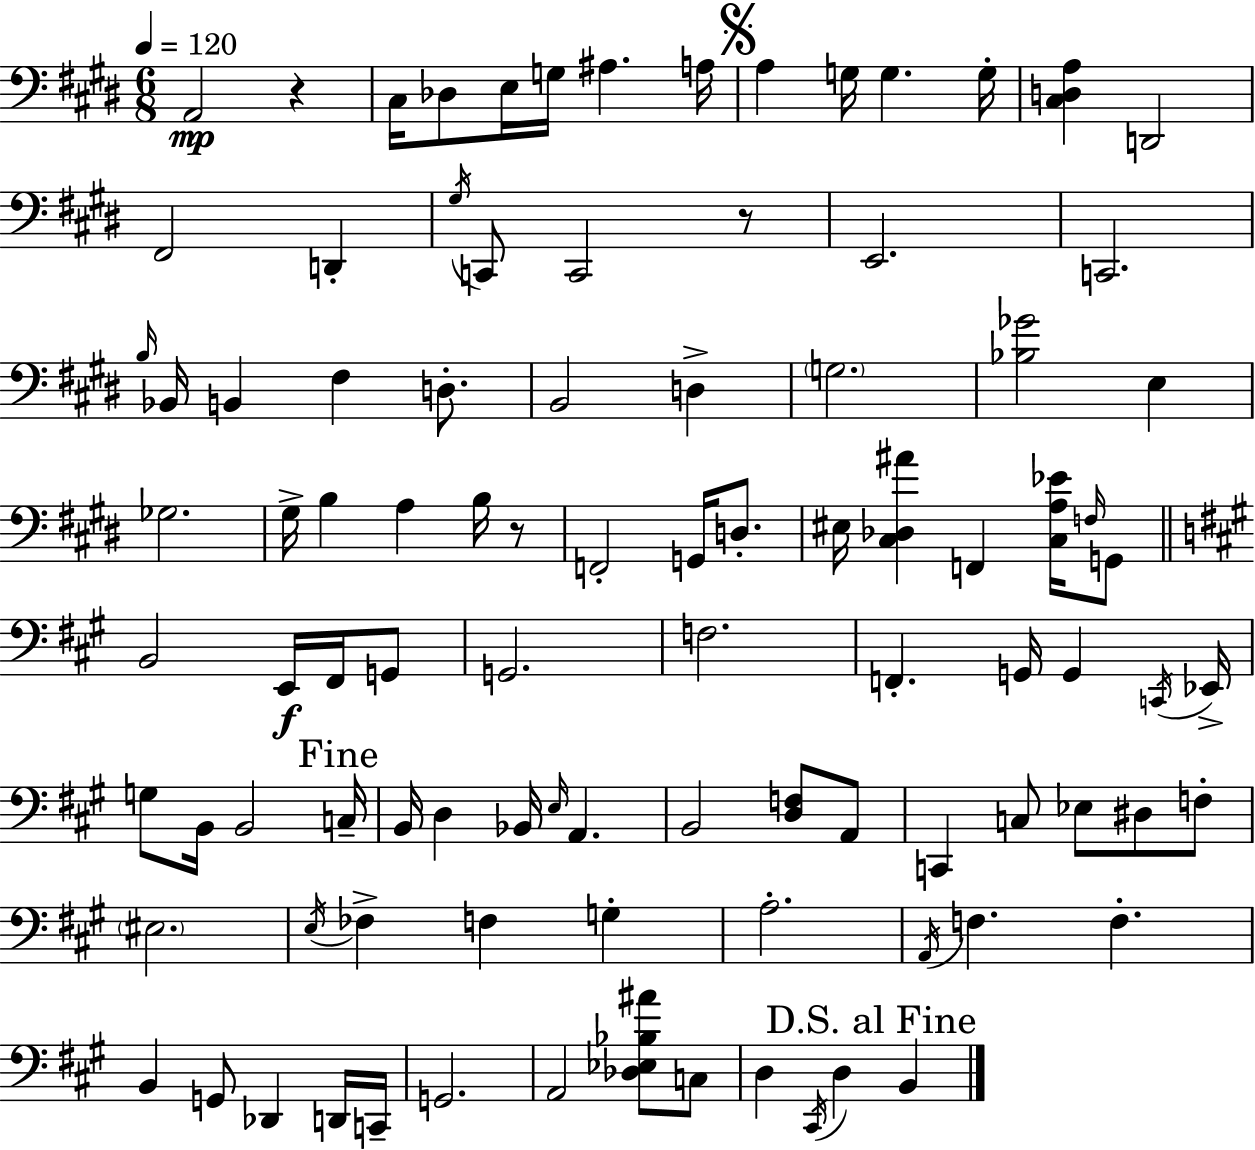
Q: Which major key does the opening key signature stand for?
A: E major